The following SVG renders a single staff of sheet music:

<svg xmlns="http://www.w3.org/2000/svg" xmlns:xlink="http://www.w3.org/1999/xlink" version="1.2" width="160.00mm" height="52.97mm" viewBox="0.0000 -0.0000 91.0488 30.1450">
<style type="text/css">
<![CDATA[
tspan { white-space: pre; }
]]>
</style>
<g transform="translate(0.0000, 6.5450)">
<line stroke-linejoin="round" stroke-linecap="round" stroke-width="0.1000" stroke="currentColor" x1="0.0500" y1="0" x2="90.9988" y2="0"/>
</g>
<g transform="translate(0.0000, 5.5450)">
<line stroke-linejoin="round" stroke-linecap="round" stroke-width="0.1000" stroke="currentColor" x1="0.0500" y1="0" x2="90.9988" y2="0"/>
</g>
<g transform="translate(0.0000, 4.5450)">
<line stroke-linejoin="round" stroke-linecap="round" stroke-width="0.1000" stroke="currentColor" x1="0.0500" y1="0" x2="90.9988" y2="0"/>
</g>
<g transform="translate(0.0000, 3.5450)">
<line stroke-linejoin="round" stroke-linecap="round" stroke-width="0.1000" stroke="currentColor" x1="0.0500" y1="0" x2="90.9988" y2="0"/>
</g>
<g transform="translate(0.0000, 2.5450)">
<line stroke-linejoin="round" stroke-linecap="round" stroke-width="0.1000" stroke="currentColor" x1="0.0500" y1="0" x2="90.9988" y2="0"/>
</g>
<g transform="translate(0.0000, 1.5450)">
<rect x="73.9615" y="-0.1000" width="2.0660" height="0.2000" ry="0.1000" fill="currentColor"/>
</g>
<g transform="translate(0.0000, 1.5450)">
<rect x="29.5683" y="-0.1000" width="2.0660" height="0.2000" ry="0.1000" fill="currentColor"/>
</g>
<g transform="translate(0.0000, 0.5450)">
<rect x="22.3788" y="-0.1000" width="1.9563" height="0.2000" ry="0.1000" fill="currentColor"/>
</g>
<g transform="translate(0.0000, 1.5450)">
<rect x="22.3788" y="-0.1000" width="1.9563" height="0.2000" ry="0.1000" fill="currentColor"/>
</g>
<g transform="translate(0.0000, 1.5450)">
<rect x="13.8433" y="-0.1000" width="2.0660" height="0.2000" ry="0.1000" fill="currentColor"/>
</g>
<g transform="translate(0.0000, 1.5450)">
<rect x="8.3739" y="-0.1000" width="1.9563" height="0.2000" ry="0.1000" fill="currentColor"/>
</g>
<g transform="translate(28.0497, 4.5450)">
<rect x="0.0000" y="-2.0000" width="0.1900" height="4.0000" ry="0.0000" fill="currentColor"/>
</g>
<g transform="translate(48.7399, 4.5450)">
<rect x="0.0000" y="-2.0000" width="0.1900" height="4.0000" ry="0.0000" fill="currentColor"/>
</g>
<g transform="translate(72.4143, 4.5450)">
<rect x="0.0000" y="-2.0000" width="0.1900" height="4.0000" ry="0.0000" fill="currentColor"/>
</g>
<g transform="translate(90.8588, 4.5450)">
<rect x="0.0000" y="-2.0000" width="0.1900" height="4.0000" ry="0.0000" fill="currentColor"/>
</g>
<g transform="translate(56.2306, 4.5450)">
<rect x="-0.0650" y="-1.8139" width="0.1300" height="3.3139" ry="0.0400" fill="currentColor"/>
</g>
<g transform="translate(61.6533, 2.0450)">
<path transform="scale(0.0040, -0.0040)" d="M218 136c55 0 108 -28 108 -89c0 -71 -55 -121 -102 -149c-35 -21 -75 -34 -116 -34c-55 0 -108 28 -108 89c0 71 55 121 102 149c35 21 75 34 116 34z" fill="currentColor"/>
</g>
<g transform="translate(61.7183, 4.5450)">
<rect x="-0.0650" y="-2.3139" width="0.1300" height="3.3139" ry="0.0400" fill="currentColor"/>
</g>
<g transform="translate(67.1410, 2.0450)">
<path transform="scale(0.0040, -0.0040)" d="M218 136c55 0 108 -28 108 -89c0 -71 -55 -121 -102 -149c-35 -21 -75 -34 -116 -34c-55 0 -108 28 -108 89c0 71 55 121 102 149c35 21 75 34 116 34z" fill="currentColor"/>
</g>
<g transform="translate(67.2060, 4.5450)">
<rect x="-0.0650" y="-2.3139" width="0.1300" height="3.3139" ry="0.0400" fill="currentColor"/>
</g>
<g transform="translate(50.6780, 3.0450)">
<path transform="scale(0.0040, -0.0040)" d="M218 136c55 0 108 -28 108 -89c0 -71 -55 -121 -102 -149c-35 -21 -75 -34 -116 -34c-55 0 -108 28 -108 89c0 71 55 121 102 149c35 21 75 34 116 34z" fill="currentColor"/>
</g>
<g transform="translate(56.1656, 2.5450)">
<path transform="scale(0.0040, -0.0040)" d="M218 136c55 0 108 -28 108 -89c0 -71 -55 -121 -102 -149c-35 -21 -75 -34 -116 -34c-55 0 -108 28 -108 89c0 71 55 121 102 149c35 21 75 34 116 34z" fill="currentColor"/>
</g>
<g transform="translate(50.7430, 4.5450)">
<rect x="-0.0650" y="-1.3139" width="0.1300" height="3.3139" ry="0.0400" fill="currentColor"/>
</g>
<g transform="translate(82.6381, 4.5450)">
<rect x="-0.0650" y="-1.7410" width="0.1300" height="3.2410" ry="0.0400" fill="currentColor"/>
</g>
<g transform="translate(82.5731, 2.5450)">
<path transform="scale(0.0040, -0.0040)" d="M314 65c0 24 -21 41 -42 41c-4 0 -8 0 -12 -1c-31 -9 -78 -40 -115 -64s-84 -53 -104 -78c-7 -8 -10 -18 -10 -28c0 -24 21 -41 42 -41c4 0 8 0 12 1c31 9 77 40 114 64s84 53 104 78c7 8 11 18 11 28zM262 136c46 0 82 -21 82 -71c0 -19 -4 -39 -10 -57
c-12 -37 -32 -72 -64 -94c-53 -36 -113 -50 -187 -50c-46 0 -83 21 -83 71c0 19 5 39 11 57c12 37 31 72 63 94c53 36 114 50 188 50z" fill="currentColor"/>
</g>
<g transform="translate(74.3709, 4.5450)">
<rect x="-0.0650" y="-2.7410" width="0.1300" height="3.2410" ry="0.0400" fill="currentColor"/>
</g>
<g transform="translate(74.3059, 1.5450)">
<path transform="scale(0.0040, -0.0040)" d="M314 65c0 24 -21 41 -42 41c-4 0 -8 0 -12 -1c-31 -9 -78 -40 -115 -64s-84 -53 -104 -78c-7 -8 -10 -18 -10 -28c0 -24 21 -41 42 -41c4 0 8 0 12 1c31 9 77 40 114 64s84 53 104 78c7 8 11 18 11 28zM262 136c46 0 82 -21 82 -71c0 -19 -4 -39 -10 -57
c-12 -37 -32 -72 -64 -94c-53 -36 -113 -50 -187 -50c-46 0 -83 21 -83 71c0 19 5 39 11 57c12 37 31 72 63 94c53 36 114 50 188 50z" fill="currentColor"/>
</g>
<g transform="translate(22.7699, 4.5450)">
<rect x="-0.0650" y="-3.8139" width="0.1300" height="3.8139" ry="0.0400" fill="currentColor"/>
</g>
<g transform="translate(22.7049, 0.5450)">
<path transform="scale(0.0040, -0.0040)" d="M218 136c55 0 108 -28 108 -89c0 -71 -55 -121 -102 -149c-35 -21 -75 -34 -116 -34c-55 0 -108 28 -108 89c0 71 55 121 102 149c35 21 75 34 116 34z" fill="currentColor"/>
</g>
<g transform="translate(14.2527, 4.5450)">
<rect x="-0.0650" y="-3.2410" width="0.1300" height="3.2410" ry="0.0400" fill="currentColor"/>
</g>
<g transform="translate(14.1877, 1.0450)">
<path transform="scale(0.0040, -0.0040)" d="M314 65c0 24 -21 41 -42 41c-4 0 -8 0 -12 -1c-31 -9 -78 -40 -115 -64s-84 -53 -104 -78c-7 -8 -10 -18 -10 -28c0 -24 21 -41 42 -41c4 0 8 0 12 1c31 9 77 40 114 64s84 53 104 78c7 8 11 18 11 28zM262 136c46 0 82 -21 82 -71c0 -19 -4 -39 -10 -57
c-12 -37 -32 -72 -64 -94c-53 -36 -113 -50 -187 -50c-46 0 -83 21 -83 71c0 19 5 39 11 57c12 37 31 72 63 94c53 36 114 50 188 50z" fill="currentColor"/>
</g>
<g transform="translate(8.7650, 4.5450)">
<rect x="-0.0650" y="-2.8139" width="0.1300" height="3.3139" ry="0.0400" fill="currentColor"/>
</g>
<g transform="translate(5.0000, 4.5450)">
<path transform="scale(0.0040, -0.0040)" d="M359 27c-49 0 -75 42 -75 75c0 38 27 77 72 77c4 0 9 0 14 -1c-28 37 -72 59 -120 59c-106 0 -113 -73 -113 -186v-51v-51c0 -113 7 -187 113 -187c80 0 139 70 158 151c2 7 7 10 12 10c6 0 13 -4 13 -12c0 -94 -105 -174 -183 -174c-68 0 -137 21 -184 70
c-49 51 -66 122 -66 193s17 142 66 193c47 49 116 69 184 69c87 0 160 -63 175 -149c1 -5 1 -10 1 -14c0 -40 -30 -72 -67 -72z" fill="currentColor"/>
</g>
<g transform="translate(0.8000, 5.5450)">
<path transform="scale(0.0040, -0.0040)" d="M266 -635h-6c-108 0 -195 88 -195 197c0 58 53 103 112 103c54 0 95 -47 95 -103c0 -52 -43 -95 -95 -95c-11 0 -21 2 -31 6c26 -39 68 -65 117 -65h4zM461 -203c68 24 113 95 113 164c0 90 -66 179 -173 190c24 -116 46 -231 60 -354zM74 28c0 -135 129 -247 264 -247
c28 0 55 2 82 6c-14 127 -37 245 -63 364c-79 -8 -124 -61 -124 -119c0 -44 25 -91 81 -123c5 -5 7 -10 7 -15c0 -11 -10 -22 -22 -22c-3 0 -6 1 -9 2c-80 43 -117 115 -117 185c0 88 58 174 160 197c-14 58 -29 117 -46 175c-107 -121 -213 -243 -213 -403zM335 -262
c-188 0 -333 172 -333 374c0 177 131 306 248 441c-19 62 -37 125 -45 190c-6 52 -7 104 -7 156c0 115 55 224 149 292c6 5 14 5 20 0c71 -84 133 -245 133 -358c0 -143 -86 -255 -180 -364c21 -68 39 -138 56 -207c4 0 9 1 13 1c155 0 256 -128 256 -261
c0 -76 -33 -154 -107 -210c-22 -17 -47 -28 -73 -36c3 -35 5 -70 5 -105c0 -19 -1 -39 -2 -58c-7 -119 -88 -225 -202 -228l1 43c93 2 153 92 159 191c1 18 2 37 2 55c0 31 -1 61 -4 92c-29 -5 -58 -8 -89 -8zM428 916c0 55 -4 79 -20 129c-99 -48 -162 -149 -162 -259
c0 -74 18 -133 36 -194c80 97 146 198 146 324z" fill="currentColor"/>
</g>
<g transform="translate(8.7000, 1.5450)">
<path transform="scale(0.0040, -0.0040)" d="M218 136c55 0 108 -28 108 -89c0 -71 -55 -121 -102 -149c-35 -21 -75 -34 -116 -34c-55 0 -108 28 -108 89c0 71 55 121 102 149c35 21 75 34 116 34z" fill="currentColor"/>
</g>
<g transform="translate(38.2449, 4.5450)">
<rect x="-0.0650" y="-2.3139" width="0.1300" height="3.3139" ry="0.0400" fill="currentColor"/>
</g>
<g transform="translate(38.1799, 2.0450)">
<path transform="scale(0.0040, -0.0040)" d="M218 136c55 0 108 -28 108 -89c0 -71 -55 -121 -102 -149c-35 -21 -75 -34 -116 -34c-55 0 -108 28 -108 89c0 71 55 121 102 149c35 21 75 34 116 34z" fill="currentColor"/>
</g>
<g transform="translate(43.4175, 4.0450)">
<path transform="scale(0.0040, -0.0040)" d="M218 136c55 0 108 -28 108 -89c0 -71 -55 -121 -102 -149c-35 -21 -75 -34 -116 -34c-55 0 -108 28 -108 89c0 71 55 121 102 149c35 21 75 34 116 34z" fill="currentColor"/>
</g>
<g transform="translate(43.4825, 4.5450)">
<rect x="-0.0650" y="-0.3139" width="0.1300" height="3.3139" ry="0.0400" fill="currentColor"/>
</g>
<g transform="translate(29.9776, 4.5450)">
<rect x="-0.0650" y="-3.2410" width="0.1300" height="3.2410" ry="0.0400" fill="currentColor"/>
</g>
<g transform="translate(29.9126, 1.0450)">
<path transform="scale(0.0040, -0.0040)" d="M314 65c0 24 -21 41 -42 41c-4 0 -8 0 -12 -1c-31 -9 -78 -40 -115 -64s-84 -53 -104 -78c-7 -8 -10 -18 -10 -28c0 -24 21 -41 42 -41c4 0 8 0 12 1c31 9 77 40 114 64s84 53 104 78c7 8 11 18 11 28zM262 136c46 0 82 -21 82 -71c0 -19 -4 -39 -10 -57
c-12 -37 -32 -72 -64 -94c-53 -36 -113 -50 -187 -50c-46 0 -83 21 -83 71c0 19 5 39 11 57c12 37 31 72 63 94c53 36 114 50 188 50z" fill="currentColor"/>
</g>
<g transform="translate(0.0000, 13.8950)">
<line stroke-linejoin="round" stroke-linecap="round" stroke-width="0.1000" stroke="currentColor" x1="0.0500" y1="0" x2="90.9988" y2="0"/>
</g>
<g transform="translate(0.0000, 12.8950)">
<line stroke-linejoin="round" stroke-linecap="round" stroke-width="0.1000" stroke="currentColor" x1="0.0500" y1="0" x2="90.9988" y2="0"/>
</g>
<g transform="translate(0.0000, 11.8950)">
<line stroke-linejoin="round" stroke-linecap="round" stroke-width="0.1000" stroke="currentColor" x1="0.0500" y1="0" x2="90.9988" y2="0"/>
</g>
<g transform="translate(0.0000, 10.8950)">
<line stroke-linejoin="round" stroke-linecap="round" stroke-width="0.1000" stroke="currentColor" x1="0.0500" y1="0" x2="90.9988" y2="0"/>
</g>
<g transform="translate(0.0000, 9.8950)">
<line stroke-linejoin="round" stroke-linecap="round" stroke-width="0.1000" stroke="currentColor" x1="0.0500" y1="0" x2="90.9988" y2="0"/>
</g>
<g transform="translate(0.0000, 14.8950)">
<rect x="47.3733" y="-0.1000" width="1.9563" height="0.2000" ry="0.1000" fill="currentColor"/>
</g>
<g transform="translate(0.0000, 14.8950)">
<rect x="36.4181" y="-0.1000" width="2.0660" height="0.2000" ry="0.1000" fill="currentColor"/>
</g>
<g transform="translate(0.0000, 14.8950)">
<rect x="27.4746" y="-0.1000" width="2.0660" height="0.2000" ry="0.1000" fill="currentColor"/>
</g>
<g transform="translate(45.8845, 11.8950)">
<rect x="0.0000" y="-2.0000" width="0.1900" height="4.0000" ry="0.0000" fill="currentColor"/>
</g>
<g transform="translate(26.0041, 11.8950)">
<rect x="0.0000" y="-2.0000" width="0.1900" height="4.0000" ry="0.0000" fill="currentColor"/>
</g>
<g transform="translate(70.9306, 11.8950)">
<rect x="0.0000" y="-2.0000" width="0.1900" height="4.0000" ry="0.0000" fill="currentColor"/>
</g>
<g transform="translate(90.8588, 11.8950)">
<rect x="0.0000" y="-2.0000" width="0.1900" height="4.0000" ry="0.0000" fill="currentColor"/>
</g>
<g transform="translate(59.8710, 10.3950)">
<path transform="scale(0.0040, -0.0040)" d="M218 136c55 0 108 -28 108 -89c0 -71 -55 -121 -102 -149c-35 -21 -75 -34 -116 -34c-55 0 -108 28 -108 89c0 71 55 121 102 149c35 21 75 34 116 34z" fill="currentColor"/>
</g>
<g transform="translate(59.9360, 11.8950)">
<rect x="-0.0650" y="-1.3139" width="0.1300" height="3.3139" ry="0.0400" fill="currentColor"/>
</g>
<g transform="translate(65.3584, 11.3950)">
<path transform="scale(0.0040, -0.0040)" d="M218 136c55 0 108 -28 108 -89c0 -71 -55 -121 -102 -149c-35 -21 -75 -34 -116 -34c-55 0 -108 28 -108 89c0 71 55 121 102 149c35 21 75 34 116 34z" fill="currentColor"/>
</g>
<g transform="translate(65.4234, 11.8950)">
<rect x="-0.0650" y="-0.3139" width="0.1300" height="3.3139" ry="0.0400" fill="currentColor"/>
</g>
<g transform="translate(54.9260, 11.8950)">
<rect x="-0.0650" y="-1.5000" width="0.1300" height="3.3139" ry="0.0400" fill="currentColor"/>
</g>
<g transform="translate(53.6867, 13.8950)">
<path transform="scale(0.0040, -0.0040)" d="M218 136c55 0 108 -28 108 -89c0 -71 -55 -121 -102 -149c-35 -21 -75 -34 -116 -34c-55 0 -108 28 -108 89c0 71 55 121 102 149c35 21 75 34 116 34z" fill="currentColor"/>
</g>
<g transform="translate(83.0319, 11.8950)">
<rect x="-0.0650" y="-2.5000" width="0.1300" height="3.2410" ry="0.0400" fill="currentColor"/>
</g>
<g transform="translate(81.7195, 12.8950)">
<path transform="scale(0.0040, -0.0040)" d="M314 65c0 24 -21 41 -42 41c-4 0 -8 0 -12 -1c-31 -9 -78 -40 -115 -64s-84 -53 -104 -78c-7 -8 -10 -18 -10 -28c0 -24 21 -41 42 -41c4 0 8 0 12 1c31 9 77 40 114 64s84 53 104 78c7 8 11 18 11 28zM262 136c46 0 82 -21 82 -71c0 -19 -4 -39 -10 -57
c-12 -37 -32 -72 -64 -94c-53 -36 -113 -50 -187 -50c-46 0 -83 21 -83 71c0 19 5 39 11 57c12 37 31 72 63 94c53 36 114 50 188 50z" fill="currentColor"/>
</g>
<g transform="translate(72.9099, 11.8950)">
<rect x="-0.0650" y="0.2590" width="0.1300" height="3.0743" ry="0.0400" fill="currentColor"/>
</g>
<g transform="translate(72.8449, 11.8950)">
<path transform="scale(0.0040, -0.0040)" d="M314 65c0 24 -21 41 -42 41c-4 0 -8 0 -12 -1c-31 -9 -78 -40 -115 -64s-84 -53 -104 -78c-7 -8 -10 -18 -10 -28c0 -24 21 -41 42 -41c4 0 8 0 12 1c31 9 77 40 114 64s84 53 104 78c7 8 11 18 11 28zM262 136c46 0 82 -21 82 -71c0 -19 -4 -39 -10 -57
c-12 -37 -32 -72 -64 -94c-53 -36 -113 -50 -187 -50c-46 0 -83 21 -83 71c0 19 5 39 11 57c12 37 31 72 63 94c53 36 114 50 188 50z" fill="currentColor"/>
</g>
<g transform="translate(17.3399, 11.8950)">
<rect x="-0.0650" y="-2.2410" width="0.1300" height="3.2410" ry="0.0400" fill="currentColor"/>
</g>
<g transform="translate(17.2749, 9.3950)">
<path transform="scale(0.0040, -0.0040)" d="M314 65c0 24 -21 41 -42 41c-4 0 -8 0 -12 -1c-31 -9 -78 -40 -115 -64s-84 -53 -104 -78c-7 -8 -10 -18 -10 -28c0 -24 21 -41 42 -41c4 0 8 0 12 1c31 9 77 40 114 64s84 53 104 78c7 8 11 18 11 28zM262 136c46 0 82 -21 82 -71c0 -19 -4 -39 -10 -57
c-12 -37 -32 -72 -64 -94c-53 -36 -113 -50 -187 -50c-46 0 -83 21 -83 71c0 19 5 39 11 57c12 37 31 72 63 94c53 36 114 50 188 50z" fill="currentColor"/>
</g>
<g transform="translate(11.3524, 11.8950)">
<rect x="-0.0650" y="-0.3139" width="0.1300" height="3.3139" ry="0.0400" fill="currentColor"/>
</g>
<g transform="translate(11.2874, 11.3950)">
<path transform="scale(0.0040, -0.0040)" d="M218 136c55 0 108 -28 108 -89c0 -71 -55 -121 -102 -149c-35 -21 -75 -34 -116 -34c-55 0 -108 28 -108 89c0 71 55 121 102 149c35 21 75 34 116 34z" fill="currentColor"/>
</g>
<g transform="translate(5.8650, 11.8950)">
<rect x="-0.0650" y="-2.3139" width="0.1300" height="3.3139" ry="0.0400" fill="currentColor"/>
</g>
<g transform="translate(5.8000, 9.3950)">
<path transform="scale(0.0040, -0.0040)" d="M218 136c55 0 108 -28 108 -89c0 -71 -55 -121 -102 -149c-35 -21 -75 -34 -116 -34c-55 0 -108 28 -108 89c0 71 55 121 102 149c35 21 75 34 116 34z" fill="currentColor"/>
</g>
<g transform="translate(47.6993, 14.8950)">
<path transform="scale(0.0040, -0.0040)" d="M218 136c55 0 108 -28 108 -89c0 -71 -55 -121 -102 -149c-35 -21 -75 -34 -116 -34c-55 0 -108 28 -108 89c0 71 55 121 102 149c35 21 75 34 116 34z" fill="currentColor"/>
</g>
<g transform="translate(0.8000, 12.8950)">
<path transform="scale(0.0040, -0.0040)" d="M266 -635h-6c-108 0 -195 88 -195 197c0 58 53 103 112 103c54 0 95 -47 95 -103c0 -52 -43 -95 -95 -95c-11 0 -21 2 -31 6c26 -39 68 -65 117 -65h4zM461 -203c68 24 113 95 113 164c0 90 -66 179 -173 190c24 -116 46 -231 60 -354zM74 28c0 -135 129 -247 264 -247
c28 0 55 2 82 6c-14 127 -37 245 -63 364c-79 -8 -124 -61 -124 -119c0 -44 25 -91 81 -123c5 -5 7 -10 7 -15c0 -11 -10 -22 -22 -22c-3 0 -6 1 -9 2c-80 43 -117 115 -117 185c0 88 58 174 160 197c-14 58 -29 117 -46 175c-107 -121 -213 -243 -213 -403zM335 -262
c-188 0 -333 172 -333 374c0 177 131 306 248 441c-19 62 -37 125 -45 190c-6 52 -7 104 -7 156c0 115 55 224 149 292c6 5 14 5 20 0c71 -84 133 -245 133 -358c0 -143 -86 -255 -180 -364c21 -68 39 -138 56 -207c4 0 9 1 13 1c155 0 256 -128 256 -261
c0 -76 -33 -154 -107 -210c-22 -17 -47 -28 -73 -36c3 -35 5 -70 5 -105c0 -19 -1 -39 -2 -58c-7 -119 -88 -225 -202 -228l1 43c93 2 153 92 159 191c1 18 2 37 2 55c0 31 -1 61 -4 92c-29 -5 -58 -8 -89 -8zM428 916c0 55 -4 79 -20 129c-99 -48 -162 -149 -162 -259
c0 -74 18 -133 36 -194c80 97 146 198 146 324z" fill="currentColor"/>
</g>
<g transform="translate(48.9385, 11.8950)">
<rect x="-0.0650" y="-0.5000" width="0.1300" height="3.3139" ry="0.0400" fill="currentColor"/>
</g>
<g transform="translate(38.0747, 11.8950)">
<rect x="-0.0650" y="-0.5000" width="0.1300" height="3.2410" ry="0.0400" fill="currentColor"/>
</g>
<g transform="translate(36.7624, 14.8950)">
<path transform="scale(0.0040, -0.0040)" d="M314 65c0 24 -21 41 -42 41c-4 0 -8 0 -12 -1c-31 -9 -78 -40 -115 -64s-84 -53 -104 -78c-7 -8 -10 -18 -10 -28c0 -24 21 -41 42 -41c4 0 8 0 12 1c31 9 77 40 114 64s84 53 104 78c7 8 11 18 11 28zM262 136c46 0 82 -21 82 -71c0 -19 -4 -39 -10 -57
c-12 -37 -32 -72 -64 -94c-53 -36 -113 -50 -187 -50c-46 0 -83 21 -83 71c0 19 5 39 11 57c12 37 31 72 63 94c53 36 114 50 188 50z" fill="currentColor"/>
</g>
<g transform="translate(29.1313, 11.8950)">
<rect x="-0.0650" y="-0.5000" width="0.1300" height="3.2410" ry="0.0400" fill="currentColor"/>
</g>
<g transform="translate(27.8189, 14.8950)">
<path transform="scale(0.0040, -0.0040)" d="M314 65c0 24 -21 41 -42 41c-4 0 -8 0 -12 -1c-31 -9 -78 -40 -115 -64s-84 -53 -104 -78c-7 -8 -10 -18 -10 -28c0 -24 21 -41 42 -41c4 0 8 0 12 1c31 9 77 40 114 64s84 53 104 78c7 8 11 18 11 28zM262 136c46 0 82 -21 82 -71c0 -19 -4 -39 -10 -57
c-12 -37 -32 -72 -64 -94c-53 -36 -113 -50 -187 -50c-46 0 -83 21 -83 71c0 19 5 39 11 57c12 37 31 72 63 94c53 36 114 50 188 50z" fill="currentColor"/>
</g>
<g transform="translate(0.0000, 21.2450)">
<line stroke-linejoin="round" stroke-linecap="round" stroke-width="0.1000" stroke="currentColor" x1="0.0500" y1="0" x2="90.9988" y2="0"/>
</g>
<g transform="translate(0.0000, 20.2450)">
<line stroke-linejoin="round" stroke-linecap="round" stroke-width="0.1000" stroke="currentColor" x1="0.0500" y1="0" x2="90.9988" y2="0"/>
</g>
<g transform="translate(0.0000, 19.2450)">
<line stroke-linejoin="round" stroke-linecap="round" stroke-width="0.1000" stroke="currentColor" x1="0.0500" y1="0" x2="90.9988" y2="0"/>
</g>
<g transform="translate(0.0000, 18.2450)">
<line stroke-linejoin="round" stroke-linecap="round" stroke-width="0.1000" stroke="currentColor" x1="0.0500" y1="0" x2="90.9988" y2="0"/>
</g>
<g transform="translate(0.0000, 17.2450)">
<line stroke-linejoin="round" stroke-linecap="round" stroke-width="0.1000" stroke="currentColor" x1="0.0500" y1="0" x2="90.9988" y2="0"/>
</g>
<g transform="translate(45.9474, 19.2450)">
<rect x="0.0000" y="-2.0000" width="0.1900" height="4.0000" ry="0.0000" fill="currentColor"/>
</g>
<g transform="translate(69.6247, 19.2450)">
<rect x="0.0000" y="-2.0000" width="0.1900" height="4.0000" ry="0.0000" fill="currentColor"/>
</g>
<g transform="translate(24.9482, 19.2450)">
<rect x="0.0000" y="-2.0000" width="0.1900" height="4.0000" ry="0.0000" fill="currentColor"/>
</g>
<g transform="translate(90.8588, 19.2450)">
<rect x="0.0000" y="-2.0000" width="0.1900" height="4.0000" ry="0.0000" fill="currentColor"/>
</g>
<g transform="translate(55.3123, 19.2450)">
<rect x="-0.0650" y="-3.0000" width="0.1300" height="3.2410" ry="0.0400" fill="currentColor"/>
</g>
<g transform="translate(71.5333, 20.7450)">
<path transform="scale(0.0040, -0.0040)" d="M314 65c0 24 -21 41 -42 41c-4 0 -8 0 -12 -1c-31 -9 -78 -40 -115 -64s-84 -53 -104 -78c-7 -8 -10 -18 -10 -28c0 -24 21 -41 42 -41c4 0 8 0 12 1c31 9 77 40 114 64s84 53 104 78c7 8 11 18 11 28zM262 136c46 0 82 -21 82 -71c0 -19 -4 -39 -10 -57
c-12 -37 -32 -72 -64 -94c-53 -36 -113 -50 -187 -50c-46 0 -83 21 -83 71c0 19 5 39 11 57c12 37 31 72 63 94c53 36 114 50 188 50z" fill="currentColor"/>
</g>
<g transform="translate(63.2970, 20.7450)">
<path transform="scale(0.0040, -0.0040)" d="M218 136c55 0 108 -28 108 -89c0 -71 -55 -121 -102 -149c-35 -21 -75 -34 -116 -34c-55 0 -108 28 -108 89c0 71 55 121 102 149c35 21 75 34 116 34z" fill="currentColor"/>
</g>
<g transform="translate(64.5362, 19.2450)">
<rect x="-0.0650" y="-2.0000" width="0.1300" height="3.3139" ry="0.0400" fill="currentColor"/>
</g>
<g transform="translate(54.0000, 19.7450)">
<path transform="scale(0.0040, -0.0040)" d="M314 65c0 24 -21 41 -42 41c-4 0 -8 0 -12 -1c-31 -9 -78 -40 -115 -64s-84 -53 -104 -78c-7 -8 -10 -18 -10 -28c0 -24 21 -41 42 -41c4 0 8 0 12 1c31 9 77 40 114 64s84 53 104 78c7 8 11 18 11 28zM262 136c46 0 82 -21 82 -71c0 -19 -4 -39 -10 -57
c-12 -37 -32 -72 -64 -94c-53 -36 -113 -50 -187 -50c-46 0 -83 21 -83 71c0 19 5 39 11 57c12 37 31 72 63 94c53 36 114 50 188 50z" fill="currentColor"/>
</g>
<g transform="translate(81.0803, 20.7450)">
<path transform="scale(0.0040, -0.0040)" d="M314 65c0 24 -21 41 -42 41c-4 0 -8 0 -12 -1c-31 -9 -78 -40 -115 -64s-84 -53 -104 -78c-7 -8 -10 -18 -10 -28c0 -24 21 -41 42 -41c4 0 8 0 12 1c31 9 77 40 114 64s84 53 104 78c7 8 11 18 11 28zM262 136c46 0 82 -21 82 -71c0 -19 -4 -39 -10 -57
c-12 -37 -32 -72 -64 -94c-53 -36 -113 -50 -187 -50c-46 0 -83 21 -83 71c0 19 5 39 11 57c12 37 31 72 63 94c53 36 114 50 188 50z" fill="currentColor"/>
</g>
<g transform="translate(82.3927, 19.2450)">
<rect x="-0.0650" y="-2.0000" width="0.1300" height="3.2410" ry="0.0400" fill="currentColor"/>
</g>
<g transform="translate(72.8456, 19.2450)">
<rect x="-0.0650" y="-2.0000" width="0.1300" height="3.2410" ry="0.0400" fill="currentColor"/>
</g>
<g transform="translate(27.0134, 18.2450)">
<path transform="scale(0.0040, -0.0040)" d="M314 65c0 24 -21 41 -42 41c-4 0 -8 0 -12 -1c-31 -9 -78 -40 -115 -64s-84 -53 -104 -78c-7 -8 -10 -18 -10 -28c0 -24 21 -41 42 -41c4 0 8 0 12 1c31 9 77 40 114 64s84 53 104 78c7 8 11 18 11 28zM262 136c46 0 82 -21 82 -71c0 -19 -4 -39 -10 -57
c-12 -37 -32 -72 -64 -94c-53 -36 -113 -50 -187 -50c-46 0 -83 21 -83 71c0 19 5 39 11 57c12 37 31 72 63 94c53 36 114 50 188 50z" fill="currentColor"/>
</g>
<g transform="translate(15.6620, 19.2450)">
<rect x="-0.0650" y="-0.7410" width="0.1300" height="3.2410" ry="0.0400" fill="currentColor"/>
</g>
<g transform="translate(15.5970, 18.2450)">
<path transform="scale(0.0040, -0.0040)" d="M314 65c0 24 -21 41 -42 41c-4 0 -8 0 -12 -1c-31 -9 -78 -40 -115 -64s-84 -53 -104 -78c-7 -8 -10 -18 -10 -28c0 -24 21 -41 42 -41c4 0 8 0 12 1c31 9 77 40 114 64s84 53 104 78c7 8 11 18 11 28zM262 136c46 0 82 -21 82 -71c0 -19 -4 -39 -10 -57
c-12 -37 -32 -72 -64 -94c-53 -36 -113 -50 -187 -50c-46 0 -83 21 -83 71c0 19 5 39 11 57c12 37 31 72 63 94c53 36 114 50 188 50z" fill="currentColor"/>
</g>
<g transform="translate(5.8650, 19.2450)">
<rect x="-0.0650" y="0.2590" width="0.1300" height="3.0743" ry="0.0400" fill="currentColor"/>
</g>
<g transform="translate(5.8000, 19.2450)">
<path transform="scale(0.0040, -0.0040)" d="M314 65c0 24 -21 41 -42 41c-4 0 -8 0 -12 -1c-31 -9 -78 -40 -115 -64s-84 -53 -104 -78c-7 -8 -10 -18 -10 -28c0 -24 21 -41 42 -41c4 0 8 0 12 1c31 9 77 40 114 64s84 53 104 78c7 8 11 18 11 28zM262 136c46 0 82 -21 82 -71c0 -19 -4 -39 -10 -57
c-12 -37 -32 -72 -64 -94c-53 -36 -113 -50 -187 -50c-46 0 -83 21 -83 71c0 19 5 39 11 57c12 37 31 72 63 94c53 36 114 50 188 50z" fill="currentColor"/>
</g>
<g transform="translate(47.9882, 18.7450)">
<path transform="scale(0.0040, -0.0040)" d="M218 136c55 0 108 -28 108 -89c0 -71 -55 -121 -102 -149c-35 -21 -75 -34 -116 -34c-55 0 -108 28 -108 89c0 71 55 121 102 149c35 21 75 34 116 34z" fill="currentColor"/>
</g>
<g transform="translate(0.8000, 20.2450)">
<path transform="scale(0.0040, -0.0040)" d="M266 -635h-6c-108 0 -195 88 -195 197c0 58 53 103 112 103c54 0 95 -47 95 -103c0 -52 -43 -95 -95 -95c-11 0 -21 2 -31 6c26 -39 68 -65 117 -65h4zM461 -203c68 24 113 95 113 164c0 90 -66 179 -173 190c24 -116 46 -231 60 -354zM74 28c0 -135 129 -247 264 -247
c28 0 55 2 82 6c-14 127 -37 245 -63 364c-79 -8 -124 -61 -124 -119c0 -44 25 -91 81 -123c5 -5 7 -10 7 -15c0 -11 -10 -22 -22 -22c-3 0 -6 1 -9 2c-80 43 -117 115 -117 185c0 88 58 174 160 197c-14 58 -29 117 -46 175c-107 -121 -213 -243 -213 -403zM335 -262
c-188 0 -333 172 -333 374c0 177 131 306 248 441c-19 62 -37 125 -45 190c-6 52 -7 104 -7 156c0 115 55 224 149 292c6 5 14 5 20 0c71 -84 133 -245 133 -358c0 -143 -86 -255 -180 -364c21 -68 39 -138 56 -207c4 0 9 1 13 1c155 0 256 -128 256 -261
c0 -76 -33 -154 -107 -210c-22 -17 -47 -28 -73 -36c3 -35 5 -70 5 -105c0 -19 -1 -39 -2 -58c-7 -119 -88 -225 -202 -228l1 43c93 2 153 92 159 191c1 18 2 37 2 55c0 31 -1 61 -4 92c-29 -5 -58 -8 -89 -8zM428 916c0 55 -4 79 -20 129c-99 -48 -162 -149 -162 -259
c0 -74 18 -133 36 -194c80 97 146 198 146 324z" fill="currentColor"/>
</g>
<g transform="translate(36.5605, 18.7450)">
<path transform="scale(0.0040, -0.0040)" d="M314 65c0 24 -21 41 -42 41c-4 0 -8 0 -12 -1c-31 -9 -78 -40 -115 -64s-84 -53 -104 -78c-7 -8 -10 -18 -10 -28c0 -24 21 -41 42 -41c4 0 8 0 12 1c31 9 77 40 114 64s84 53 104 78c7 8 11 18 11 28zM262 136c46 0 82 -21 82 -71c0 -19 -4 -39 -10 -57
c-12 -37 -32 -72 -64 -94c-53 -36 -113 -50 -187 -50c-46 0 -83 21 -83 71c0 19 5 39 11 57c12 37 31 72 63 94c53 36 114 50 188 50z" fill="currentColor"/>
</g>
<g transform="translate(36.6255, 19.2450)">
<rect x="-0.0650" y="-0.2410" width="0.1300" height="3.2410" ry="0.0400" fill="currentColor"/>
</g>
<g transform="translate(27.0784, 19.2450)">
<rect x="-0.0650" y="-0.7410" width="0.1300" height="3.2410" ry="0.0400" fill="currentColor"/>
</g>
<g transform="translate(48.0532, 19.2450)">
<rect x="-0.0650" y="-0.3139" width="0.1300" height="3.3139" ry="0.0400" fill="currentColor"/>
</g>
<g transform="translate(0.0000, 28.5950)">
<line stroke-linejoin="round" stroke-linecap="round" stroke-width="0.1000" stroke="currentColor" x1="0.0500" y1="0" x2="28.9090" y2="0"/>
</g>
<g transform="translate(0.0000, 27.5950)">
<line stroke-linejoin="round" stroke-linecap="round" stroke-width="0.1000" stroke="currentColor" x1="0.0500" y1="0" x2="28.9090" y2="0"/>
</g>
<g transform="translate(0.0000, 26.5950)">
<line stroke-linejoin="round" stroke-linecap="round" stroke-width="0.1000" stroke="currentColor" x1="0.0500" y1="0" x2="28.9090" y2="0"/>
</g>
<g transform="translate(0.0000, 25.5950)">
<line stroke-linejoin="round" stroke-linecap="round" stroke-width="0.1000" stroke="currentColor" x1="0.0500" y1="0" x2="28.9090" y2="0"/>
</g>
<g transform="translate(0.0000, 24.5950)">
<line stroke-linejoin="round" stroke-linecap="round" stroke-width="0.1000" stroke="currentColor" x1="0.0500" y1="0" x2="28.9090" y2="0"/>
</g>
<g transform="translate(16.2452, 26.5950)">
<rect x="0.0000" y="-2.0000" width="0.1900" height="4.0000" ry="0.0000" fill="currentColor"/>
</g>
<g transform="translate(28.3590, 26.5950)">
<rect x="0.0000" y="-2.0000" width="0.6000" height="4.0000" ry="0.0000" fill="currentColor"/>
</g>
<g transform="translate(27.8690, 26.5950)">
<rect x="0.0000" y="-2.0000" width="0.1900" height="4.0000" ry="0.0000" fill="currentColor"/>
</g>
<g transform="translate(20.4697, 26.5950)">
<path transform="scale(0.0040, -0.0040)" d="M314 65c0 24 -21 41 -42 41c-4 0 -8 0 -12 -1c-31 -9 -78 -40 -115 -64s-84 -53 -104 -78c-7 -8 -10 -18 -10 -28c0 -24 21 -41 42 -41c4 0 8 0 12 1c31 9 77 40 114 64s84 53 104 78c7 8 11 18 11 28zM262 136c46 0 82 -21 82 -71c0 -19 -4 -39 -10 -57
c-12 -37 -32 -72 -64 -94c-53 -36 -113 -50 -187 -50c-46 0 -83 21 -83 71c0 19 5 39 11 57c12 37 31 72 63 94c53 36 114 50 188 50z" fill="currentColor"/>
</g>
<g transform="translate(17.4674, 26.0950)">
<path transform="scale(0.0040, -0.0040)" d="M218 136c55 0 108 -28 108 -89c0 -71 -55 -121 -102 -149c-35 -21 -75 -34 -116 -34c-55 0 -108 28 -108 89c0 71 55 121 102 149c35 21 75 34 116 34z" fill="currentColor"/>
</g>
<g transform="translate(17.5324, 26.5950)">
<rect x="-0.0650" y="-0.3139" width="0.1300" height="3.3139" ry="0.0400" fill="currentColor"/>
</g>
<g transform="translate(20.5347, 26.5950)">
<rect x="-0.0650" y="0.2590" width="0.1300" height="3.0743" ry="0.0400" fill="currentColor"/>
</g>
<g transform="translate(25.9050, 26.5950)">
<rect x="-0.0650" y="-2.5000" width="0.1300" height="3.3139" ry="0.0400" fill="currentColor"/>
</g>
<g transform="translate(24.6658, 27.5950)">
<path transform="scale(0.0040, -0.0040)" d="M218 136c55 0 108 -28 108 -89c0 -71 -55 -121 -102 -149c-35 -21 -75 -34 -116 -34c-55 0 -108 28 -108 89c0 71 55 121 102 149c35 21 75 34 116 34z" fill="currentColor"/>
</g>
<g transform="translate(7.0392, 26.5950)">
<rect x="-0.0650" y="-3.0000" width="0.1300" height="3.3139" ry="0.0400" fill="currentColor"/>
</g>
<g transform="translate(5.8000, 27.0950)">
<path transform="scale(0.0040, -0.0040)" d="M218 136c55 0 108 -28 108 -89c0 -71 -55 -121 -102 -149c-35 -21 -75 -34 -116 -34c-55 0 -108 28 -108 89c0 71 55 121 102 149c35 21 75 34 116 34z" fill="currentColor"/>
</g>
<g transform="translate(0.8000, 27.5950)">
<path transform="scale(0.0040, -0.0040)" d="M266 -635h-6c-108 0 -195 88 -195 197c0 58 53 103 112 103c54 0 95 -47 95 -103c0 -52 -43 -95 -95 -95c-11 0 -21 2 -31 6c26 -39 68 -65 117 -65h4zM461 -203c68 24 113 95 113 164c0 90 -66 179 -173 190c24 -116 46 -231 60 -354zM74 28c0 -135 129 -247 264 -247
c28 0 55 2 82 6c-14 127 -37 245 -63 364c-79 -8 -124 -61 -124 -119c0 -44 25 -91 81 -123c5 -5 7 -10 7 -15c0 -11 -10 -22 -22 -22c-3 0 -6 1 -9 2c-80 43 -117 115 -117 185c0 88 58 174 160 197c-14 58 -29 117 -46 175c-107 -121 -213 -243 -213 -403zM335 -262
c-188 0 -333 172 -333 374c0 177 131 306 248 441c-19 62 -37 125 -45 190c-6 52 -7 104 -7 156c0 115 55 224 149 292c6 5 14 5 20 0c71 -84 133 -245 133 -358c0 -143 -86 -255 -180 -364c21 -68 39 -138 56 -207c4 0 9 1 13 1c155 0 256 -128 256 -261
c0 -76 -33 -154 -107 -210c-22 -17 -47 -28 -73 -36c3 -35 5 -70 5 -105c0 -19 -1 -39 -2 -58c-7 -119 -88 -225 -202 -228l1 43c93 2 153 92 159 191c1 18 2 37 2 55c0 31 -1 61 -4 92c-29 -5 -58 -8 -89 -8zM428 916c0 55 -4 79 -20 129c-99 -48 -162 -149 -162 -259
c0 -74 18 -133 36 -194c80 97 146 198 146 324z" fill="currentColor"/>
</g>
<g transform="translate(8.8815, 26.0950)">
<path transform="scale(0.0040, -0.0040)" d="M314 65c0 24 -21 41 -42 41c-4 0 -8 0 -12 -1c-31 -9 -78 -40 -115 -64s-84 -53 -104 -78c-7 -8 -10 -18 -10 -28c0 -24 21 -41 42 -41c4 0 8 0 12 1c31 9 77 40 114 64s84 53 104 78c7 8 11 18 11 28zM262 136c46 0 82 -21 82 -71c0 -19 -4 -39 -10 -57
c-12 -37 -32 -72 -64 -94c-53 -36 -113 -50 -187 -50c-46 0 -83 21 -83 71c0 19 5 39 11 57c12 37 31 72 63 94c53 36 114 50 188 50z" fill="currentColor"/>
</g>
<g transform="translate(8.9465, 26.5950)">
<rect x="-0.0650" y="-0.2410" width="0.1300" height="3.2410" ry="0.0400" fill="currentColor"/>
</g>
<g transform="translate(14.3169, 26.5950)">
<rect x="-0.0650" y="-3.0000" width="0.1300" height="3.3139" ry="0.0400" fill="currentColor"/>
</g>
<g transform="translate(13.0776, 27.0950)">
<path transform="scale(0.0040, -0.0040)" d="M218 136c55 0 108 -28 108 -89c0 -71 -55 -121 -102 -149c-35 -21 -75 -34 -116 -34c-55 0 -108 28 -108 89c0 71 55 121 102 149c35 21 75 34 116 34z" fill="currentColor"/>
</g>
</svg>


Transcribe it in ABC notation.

X:1
T:
M:C
L:1/8
K:C
a2 b4 c'2 | b4 g2 c2 | e2 f2 g2 g2 | a4 f4 |
g2 c2 g4 | C4 C4 | C2 E2 e2 c2 | B4 G4 |
B4 d4 | d4 c4 | c2 A4 F2 | F4 F4 |
A2 c4 A2 | c2 B4 G2 |]